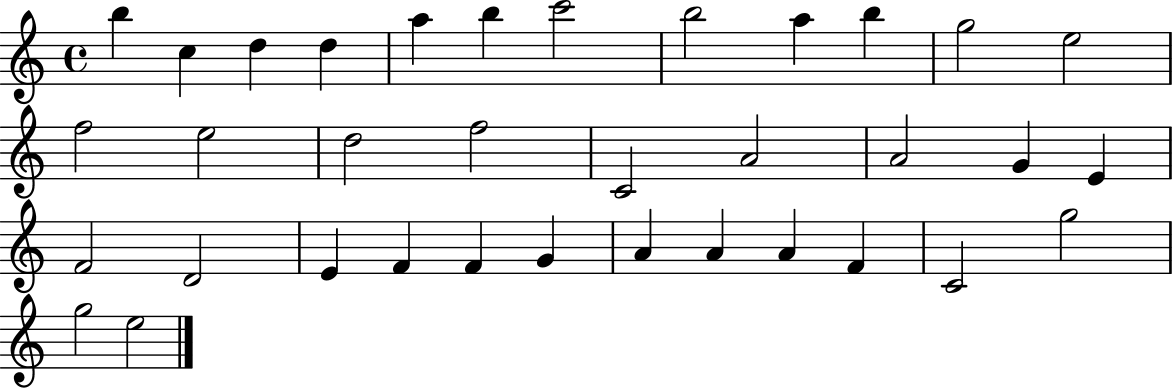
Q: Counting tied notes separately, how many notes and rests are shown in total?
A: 35